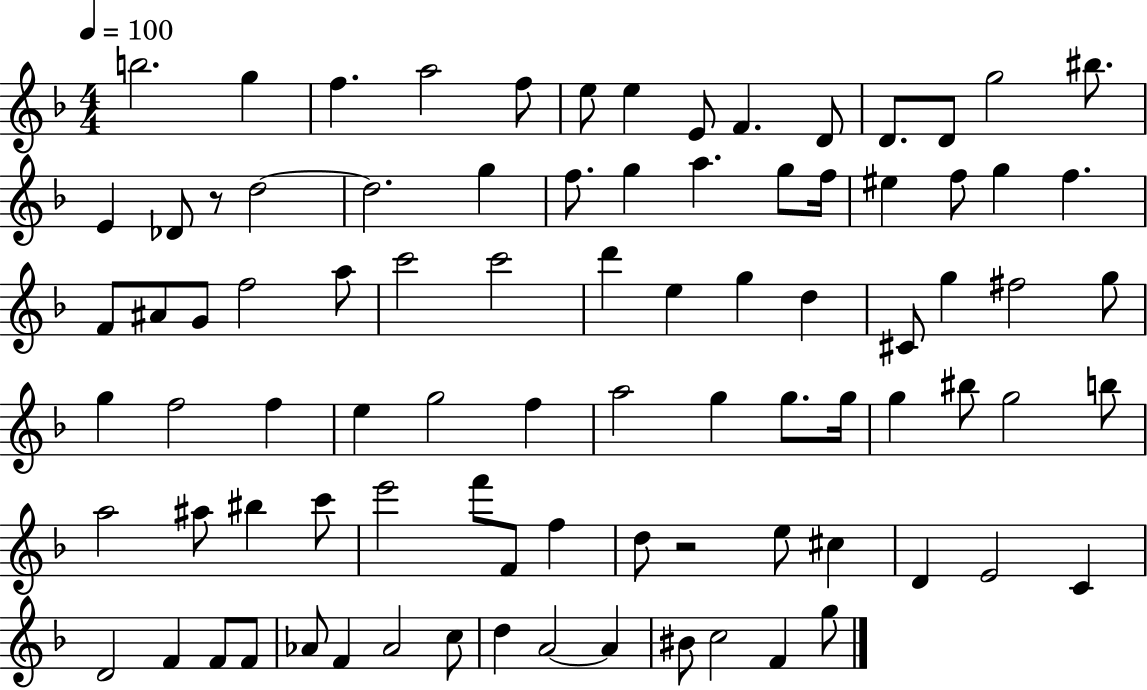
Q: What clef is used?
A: treble